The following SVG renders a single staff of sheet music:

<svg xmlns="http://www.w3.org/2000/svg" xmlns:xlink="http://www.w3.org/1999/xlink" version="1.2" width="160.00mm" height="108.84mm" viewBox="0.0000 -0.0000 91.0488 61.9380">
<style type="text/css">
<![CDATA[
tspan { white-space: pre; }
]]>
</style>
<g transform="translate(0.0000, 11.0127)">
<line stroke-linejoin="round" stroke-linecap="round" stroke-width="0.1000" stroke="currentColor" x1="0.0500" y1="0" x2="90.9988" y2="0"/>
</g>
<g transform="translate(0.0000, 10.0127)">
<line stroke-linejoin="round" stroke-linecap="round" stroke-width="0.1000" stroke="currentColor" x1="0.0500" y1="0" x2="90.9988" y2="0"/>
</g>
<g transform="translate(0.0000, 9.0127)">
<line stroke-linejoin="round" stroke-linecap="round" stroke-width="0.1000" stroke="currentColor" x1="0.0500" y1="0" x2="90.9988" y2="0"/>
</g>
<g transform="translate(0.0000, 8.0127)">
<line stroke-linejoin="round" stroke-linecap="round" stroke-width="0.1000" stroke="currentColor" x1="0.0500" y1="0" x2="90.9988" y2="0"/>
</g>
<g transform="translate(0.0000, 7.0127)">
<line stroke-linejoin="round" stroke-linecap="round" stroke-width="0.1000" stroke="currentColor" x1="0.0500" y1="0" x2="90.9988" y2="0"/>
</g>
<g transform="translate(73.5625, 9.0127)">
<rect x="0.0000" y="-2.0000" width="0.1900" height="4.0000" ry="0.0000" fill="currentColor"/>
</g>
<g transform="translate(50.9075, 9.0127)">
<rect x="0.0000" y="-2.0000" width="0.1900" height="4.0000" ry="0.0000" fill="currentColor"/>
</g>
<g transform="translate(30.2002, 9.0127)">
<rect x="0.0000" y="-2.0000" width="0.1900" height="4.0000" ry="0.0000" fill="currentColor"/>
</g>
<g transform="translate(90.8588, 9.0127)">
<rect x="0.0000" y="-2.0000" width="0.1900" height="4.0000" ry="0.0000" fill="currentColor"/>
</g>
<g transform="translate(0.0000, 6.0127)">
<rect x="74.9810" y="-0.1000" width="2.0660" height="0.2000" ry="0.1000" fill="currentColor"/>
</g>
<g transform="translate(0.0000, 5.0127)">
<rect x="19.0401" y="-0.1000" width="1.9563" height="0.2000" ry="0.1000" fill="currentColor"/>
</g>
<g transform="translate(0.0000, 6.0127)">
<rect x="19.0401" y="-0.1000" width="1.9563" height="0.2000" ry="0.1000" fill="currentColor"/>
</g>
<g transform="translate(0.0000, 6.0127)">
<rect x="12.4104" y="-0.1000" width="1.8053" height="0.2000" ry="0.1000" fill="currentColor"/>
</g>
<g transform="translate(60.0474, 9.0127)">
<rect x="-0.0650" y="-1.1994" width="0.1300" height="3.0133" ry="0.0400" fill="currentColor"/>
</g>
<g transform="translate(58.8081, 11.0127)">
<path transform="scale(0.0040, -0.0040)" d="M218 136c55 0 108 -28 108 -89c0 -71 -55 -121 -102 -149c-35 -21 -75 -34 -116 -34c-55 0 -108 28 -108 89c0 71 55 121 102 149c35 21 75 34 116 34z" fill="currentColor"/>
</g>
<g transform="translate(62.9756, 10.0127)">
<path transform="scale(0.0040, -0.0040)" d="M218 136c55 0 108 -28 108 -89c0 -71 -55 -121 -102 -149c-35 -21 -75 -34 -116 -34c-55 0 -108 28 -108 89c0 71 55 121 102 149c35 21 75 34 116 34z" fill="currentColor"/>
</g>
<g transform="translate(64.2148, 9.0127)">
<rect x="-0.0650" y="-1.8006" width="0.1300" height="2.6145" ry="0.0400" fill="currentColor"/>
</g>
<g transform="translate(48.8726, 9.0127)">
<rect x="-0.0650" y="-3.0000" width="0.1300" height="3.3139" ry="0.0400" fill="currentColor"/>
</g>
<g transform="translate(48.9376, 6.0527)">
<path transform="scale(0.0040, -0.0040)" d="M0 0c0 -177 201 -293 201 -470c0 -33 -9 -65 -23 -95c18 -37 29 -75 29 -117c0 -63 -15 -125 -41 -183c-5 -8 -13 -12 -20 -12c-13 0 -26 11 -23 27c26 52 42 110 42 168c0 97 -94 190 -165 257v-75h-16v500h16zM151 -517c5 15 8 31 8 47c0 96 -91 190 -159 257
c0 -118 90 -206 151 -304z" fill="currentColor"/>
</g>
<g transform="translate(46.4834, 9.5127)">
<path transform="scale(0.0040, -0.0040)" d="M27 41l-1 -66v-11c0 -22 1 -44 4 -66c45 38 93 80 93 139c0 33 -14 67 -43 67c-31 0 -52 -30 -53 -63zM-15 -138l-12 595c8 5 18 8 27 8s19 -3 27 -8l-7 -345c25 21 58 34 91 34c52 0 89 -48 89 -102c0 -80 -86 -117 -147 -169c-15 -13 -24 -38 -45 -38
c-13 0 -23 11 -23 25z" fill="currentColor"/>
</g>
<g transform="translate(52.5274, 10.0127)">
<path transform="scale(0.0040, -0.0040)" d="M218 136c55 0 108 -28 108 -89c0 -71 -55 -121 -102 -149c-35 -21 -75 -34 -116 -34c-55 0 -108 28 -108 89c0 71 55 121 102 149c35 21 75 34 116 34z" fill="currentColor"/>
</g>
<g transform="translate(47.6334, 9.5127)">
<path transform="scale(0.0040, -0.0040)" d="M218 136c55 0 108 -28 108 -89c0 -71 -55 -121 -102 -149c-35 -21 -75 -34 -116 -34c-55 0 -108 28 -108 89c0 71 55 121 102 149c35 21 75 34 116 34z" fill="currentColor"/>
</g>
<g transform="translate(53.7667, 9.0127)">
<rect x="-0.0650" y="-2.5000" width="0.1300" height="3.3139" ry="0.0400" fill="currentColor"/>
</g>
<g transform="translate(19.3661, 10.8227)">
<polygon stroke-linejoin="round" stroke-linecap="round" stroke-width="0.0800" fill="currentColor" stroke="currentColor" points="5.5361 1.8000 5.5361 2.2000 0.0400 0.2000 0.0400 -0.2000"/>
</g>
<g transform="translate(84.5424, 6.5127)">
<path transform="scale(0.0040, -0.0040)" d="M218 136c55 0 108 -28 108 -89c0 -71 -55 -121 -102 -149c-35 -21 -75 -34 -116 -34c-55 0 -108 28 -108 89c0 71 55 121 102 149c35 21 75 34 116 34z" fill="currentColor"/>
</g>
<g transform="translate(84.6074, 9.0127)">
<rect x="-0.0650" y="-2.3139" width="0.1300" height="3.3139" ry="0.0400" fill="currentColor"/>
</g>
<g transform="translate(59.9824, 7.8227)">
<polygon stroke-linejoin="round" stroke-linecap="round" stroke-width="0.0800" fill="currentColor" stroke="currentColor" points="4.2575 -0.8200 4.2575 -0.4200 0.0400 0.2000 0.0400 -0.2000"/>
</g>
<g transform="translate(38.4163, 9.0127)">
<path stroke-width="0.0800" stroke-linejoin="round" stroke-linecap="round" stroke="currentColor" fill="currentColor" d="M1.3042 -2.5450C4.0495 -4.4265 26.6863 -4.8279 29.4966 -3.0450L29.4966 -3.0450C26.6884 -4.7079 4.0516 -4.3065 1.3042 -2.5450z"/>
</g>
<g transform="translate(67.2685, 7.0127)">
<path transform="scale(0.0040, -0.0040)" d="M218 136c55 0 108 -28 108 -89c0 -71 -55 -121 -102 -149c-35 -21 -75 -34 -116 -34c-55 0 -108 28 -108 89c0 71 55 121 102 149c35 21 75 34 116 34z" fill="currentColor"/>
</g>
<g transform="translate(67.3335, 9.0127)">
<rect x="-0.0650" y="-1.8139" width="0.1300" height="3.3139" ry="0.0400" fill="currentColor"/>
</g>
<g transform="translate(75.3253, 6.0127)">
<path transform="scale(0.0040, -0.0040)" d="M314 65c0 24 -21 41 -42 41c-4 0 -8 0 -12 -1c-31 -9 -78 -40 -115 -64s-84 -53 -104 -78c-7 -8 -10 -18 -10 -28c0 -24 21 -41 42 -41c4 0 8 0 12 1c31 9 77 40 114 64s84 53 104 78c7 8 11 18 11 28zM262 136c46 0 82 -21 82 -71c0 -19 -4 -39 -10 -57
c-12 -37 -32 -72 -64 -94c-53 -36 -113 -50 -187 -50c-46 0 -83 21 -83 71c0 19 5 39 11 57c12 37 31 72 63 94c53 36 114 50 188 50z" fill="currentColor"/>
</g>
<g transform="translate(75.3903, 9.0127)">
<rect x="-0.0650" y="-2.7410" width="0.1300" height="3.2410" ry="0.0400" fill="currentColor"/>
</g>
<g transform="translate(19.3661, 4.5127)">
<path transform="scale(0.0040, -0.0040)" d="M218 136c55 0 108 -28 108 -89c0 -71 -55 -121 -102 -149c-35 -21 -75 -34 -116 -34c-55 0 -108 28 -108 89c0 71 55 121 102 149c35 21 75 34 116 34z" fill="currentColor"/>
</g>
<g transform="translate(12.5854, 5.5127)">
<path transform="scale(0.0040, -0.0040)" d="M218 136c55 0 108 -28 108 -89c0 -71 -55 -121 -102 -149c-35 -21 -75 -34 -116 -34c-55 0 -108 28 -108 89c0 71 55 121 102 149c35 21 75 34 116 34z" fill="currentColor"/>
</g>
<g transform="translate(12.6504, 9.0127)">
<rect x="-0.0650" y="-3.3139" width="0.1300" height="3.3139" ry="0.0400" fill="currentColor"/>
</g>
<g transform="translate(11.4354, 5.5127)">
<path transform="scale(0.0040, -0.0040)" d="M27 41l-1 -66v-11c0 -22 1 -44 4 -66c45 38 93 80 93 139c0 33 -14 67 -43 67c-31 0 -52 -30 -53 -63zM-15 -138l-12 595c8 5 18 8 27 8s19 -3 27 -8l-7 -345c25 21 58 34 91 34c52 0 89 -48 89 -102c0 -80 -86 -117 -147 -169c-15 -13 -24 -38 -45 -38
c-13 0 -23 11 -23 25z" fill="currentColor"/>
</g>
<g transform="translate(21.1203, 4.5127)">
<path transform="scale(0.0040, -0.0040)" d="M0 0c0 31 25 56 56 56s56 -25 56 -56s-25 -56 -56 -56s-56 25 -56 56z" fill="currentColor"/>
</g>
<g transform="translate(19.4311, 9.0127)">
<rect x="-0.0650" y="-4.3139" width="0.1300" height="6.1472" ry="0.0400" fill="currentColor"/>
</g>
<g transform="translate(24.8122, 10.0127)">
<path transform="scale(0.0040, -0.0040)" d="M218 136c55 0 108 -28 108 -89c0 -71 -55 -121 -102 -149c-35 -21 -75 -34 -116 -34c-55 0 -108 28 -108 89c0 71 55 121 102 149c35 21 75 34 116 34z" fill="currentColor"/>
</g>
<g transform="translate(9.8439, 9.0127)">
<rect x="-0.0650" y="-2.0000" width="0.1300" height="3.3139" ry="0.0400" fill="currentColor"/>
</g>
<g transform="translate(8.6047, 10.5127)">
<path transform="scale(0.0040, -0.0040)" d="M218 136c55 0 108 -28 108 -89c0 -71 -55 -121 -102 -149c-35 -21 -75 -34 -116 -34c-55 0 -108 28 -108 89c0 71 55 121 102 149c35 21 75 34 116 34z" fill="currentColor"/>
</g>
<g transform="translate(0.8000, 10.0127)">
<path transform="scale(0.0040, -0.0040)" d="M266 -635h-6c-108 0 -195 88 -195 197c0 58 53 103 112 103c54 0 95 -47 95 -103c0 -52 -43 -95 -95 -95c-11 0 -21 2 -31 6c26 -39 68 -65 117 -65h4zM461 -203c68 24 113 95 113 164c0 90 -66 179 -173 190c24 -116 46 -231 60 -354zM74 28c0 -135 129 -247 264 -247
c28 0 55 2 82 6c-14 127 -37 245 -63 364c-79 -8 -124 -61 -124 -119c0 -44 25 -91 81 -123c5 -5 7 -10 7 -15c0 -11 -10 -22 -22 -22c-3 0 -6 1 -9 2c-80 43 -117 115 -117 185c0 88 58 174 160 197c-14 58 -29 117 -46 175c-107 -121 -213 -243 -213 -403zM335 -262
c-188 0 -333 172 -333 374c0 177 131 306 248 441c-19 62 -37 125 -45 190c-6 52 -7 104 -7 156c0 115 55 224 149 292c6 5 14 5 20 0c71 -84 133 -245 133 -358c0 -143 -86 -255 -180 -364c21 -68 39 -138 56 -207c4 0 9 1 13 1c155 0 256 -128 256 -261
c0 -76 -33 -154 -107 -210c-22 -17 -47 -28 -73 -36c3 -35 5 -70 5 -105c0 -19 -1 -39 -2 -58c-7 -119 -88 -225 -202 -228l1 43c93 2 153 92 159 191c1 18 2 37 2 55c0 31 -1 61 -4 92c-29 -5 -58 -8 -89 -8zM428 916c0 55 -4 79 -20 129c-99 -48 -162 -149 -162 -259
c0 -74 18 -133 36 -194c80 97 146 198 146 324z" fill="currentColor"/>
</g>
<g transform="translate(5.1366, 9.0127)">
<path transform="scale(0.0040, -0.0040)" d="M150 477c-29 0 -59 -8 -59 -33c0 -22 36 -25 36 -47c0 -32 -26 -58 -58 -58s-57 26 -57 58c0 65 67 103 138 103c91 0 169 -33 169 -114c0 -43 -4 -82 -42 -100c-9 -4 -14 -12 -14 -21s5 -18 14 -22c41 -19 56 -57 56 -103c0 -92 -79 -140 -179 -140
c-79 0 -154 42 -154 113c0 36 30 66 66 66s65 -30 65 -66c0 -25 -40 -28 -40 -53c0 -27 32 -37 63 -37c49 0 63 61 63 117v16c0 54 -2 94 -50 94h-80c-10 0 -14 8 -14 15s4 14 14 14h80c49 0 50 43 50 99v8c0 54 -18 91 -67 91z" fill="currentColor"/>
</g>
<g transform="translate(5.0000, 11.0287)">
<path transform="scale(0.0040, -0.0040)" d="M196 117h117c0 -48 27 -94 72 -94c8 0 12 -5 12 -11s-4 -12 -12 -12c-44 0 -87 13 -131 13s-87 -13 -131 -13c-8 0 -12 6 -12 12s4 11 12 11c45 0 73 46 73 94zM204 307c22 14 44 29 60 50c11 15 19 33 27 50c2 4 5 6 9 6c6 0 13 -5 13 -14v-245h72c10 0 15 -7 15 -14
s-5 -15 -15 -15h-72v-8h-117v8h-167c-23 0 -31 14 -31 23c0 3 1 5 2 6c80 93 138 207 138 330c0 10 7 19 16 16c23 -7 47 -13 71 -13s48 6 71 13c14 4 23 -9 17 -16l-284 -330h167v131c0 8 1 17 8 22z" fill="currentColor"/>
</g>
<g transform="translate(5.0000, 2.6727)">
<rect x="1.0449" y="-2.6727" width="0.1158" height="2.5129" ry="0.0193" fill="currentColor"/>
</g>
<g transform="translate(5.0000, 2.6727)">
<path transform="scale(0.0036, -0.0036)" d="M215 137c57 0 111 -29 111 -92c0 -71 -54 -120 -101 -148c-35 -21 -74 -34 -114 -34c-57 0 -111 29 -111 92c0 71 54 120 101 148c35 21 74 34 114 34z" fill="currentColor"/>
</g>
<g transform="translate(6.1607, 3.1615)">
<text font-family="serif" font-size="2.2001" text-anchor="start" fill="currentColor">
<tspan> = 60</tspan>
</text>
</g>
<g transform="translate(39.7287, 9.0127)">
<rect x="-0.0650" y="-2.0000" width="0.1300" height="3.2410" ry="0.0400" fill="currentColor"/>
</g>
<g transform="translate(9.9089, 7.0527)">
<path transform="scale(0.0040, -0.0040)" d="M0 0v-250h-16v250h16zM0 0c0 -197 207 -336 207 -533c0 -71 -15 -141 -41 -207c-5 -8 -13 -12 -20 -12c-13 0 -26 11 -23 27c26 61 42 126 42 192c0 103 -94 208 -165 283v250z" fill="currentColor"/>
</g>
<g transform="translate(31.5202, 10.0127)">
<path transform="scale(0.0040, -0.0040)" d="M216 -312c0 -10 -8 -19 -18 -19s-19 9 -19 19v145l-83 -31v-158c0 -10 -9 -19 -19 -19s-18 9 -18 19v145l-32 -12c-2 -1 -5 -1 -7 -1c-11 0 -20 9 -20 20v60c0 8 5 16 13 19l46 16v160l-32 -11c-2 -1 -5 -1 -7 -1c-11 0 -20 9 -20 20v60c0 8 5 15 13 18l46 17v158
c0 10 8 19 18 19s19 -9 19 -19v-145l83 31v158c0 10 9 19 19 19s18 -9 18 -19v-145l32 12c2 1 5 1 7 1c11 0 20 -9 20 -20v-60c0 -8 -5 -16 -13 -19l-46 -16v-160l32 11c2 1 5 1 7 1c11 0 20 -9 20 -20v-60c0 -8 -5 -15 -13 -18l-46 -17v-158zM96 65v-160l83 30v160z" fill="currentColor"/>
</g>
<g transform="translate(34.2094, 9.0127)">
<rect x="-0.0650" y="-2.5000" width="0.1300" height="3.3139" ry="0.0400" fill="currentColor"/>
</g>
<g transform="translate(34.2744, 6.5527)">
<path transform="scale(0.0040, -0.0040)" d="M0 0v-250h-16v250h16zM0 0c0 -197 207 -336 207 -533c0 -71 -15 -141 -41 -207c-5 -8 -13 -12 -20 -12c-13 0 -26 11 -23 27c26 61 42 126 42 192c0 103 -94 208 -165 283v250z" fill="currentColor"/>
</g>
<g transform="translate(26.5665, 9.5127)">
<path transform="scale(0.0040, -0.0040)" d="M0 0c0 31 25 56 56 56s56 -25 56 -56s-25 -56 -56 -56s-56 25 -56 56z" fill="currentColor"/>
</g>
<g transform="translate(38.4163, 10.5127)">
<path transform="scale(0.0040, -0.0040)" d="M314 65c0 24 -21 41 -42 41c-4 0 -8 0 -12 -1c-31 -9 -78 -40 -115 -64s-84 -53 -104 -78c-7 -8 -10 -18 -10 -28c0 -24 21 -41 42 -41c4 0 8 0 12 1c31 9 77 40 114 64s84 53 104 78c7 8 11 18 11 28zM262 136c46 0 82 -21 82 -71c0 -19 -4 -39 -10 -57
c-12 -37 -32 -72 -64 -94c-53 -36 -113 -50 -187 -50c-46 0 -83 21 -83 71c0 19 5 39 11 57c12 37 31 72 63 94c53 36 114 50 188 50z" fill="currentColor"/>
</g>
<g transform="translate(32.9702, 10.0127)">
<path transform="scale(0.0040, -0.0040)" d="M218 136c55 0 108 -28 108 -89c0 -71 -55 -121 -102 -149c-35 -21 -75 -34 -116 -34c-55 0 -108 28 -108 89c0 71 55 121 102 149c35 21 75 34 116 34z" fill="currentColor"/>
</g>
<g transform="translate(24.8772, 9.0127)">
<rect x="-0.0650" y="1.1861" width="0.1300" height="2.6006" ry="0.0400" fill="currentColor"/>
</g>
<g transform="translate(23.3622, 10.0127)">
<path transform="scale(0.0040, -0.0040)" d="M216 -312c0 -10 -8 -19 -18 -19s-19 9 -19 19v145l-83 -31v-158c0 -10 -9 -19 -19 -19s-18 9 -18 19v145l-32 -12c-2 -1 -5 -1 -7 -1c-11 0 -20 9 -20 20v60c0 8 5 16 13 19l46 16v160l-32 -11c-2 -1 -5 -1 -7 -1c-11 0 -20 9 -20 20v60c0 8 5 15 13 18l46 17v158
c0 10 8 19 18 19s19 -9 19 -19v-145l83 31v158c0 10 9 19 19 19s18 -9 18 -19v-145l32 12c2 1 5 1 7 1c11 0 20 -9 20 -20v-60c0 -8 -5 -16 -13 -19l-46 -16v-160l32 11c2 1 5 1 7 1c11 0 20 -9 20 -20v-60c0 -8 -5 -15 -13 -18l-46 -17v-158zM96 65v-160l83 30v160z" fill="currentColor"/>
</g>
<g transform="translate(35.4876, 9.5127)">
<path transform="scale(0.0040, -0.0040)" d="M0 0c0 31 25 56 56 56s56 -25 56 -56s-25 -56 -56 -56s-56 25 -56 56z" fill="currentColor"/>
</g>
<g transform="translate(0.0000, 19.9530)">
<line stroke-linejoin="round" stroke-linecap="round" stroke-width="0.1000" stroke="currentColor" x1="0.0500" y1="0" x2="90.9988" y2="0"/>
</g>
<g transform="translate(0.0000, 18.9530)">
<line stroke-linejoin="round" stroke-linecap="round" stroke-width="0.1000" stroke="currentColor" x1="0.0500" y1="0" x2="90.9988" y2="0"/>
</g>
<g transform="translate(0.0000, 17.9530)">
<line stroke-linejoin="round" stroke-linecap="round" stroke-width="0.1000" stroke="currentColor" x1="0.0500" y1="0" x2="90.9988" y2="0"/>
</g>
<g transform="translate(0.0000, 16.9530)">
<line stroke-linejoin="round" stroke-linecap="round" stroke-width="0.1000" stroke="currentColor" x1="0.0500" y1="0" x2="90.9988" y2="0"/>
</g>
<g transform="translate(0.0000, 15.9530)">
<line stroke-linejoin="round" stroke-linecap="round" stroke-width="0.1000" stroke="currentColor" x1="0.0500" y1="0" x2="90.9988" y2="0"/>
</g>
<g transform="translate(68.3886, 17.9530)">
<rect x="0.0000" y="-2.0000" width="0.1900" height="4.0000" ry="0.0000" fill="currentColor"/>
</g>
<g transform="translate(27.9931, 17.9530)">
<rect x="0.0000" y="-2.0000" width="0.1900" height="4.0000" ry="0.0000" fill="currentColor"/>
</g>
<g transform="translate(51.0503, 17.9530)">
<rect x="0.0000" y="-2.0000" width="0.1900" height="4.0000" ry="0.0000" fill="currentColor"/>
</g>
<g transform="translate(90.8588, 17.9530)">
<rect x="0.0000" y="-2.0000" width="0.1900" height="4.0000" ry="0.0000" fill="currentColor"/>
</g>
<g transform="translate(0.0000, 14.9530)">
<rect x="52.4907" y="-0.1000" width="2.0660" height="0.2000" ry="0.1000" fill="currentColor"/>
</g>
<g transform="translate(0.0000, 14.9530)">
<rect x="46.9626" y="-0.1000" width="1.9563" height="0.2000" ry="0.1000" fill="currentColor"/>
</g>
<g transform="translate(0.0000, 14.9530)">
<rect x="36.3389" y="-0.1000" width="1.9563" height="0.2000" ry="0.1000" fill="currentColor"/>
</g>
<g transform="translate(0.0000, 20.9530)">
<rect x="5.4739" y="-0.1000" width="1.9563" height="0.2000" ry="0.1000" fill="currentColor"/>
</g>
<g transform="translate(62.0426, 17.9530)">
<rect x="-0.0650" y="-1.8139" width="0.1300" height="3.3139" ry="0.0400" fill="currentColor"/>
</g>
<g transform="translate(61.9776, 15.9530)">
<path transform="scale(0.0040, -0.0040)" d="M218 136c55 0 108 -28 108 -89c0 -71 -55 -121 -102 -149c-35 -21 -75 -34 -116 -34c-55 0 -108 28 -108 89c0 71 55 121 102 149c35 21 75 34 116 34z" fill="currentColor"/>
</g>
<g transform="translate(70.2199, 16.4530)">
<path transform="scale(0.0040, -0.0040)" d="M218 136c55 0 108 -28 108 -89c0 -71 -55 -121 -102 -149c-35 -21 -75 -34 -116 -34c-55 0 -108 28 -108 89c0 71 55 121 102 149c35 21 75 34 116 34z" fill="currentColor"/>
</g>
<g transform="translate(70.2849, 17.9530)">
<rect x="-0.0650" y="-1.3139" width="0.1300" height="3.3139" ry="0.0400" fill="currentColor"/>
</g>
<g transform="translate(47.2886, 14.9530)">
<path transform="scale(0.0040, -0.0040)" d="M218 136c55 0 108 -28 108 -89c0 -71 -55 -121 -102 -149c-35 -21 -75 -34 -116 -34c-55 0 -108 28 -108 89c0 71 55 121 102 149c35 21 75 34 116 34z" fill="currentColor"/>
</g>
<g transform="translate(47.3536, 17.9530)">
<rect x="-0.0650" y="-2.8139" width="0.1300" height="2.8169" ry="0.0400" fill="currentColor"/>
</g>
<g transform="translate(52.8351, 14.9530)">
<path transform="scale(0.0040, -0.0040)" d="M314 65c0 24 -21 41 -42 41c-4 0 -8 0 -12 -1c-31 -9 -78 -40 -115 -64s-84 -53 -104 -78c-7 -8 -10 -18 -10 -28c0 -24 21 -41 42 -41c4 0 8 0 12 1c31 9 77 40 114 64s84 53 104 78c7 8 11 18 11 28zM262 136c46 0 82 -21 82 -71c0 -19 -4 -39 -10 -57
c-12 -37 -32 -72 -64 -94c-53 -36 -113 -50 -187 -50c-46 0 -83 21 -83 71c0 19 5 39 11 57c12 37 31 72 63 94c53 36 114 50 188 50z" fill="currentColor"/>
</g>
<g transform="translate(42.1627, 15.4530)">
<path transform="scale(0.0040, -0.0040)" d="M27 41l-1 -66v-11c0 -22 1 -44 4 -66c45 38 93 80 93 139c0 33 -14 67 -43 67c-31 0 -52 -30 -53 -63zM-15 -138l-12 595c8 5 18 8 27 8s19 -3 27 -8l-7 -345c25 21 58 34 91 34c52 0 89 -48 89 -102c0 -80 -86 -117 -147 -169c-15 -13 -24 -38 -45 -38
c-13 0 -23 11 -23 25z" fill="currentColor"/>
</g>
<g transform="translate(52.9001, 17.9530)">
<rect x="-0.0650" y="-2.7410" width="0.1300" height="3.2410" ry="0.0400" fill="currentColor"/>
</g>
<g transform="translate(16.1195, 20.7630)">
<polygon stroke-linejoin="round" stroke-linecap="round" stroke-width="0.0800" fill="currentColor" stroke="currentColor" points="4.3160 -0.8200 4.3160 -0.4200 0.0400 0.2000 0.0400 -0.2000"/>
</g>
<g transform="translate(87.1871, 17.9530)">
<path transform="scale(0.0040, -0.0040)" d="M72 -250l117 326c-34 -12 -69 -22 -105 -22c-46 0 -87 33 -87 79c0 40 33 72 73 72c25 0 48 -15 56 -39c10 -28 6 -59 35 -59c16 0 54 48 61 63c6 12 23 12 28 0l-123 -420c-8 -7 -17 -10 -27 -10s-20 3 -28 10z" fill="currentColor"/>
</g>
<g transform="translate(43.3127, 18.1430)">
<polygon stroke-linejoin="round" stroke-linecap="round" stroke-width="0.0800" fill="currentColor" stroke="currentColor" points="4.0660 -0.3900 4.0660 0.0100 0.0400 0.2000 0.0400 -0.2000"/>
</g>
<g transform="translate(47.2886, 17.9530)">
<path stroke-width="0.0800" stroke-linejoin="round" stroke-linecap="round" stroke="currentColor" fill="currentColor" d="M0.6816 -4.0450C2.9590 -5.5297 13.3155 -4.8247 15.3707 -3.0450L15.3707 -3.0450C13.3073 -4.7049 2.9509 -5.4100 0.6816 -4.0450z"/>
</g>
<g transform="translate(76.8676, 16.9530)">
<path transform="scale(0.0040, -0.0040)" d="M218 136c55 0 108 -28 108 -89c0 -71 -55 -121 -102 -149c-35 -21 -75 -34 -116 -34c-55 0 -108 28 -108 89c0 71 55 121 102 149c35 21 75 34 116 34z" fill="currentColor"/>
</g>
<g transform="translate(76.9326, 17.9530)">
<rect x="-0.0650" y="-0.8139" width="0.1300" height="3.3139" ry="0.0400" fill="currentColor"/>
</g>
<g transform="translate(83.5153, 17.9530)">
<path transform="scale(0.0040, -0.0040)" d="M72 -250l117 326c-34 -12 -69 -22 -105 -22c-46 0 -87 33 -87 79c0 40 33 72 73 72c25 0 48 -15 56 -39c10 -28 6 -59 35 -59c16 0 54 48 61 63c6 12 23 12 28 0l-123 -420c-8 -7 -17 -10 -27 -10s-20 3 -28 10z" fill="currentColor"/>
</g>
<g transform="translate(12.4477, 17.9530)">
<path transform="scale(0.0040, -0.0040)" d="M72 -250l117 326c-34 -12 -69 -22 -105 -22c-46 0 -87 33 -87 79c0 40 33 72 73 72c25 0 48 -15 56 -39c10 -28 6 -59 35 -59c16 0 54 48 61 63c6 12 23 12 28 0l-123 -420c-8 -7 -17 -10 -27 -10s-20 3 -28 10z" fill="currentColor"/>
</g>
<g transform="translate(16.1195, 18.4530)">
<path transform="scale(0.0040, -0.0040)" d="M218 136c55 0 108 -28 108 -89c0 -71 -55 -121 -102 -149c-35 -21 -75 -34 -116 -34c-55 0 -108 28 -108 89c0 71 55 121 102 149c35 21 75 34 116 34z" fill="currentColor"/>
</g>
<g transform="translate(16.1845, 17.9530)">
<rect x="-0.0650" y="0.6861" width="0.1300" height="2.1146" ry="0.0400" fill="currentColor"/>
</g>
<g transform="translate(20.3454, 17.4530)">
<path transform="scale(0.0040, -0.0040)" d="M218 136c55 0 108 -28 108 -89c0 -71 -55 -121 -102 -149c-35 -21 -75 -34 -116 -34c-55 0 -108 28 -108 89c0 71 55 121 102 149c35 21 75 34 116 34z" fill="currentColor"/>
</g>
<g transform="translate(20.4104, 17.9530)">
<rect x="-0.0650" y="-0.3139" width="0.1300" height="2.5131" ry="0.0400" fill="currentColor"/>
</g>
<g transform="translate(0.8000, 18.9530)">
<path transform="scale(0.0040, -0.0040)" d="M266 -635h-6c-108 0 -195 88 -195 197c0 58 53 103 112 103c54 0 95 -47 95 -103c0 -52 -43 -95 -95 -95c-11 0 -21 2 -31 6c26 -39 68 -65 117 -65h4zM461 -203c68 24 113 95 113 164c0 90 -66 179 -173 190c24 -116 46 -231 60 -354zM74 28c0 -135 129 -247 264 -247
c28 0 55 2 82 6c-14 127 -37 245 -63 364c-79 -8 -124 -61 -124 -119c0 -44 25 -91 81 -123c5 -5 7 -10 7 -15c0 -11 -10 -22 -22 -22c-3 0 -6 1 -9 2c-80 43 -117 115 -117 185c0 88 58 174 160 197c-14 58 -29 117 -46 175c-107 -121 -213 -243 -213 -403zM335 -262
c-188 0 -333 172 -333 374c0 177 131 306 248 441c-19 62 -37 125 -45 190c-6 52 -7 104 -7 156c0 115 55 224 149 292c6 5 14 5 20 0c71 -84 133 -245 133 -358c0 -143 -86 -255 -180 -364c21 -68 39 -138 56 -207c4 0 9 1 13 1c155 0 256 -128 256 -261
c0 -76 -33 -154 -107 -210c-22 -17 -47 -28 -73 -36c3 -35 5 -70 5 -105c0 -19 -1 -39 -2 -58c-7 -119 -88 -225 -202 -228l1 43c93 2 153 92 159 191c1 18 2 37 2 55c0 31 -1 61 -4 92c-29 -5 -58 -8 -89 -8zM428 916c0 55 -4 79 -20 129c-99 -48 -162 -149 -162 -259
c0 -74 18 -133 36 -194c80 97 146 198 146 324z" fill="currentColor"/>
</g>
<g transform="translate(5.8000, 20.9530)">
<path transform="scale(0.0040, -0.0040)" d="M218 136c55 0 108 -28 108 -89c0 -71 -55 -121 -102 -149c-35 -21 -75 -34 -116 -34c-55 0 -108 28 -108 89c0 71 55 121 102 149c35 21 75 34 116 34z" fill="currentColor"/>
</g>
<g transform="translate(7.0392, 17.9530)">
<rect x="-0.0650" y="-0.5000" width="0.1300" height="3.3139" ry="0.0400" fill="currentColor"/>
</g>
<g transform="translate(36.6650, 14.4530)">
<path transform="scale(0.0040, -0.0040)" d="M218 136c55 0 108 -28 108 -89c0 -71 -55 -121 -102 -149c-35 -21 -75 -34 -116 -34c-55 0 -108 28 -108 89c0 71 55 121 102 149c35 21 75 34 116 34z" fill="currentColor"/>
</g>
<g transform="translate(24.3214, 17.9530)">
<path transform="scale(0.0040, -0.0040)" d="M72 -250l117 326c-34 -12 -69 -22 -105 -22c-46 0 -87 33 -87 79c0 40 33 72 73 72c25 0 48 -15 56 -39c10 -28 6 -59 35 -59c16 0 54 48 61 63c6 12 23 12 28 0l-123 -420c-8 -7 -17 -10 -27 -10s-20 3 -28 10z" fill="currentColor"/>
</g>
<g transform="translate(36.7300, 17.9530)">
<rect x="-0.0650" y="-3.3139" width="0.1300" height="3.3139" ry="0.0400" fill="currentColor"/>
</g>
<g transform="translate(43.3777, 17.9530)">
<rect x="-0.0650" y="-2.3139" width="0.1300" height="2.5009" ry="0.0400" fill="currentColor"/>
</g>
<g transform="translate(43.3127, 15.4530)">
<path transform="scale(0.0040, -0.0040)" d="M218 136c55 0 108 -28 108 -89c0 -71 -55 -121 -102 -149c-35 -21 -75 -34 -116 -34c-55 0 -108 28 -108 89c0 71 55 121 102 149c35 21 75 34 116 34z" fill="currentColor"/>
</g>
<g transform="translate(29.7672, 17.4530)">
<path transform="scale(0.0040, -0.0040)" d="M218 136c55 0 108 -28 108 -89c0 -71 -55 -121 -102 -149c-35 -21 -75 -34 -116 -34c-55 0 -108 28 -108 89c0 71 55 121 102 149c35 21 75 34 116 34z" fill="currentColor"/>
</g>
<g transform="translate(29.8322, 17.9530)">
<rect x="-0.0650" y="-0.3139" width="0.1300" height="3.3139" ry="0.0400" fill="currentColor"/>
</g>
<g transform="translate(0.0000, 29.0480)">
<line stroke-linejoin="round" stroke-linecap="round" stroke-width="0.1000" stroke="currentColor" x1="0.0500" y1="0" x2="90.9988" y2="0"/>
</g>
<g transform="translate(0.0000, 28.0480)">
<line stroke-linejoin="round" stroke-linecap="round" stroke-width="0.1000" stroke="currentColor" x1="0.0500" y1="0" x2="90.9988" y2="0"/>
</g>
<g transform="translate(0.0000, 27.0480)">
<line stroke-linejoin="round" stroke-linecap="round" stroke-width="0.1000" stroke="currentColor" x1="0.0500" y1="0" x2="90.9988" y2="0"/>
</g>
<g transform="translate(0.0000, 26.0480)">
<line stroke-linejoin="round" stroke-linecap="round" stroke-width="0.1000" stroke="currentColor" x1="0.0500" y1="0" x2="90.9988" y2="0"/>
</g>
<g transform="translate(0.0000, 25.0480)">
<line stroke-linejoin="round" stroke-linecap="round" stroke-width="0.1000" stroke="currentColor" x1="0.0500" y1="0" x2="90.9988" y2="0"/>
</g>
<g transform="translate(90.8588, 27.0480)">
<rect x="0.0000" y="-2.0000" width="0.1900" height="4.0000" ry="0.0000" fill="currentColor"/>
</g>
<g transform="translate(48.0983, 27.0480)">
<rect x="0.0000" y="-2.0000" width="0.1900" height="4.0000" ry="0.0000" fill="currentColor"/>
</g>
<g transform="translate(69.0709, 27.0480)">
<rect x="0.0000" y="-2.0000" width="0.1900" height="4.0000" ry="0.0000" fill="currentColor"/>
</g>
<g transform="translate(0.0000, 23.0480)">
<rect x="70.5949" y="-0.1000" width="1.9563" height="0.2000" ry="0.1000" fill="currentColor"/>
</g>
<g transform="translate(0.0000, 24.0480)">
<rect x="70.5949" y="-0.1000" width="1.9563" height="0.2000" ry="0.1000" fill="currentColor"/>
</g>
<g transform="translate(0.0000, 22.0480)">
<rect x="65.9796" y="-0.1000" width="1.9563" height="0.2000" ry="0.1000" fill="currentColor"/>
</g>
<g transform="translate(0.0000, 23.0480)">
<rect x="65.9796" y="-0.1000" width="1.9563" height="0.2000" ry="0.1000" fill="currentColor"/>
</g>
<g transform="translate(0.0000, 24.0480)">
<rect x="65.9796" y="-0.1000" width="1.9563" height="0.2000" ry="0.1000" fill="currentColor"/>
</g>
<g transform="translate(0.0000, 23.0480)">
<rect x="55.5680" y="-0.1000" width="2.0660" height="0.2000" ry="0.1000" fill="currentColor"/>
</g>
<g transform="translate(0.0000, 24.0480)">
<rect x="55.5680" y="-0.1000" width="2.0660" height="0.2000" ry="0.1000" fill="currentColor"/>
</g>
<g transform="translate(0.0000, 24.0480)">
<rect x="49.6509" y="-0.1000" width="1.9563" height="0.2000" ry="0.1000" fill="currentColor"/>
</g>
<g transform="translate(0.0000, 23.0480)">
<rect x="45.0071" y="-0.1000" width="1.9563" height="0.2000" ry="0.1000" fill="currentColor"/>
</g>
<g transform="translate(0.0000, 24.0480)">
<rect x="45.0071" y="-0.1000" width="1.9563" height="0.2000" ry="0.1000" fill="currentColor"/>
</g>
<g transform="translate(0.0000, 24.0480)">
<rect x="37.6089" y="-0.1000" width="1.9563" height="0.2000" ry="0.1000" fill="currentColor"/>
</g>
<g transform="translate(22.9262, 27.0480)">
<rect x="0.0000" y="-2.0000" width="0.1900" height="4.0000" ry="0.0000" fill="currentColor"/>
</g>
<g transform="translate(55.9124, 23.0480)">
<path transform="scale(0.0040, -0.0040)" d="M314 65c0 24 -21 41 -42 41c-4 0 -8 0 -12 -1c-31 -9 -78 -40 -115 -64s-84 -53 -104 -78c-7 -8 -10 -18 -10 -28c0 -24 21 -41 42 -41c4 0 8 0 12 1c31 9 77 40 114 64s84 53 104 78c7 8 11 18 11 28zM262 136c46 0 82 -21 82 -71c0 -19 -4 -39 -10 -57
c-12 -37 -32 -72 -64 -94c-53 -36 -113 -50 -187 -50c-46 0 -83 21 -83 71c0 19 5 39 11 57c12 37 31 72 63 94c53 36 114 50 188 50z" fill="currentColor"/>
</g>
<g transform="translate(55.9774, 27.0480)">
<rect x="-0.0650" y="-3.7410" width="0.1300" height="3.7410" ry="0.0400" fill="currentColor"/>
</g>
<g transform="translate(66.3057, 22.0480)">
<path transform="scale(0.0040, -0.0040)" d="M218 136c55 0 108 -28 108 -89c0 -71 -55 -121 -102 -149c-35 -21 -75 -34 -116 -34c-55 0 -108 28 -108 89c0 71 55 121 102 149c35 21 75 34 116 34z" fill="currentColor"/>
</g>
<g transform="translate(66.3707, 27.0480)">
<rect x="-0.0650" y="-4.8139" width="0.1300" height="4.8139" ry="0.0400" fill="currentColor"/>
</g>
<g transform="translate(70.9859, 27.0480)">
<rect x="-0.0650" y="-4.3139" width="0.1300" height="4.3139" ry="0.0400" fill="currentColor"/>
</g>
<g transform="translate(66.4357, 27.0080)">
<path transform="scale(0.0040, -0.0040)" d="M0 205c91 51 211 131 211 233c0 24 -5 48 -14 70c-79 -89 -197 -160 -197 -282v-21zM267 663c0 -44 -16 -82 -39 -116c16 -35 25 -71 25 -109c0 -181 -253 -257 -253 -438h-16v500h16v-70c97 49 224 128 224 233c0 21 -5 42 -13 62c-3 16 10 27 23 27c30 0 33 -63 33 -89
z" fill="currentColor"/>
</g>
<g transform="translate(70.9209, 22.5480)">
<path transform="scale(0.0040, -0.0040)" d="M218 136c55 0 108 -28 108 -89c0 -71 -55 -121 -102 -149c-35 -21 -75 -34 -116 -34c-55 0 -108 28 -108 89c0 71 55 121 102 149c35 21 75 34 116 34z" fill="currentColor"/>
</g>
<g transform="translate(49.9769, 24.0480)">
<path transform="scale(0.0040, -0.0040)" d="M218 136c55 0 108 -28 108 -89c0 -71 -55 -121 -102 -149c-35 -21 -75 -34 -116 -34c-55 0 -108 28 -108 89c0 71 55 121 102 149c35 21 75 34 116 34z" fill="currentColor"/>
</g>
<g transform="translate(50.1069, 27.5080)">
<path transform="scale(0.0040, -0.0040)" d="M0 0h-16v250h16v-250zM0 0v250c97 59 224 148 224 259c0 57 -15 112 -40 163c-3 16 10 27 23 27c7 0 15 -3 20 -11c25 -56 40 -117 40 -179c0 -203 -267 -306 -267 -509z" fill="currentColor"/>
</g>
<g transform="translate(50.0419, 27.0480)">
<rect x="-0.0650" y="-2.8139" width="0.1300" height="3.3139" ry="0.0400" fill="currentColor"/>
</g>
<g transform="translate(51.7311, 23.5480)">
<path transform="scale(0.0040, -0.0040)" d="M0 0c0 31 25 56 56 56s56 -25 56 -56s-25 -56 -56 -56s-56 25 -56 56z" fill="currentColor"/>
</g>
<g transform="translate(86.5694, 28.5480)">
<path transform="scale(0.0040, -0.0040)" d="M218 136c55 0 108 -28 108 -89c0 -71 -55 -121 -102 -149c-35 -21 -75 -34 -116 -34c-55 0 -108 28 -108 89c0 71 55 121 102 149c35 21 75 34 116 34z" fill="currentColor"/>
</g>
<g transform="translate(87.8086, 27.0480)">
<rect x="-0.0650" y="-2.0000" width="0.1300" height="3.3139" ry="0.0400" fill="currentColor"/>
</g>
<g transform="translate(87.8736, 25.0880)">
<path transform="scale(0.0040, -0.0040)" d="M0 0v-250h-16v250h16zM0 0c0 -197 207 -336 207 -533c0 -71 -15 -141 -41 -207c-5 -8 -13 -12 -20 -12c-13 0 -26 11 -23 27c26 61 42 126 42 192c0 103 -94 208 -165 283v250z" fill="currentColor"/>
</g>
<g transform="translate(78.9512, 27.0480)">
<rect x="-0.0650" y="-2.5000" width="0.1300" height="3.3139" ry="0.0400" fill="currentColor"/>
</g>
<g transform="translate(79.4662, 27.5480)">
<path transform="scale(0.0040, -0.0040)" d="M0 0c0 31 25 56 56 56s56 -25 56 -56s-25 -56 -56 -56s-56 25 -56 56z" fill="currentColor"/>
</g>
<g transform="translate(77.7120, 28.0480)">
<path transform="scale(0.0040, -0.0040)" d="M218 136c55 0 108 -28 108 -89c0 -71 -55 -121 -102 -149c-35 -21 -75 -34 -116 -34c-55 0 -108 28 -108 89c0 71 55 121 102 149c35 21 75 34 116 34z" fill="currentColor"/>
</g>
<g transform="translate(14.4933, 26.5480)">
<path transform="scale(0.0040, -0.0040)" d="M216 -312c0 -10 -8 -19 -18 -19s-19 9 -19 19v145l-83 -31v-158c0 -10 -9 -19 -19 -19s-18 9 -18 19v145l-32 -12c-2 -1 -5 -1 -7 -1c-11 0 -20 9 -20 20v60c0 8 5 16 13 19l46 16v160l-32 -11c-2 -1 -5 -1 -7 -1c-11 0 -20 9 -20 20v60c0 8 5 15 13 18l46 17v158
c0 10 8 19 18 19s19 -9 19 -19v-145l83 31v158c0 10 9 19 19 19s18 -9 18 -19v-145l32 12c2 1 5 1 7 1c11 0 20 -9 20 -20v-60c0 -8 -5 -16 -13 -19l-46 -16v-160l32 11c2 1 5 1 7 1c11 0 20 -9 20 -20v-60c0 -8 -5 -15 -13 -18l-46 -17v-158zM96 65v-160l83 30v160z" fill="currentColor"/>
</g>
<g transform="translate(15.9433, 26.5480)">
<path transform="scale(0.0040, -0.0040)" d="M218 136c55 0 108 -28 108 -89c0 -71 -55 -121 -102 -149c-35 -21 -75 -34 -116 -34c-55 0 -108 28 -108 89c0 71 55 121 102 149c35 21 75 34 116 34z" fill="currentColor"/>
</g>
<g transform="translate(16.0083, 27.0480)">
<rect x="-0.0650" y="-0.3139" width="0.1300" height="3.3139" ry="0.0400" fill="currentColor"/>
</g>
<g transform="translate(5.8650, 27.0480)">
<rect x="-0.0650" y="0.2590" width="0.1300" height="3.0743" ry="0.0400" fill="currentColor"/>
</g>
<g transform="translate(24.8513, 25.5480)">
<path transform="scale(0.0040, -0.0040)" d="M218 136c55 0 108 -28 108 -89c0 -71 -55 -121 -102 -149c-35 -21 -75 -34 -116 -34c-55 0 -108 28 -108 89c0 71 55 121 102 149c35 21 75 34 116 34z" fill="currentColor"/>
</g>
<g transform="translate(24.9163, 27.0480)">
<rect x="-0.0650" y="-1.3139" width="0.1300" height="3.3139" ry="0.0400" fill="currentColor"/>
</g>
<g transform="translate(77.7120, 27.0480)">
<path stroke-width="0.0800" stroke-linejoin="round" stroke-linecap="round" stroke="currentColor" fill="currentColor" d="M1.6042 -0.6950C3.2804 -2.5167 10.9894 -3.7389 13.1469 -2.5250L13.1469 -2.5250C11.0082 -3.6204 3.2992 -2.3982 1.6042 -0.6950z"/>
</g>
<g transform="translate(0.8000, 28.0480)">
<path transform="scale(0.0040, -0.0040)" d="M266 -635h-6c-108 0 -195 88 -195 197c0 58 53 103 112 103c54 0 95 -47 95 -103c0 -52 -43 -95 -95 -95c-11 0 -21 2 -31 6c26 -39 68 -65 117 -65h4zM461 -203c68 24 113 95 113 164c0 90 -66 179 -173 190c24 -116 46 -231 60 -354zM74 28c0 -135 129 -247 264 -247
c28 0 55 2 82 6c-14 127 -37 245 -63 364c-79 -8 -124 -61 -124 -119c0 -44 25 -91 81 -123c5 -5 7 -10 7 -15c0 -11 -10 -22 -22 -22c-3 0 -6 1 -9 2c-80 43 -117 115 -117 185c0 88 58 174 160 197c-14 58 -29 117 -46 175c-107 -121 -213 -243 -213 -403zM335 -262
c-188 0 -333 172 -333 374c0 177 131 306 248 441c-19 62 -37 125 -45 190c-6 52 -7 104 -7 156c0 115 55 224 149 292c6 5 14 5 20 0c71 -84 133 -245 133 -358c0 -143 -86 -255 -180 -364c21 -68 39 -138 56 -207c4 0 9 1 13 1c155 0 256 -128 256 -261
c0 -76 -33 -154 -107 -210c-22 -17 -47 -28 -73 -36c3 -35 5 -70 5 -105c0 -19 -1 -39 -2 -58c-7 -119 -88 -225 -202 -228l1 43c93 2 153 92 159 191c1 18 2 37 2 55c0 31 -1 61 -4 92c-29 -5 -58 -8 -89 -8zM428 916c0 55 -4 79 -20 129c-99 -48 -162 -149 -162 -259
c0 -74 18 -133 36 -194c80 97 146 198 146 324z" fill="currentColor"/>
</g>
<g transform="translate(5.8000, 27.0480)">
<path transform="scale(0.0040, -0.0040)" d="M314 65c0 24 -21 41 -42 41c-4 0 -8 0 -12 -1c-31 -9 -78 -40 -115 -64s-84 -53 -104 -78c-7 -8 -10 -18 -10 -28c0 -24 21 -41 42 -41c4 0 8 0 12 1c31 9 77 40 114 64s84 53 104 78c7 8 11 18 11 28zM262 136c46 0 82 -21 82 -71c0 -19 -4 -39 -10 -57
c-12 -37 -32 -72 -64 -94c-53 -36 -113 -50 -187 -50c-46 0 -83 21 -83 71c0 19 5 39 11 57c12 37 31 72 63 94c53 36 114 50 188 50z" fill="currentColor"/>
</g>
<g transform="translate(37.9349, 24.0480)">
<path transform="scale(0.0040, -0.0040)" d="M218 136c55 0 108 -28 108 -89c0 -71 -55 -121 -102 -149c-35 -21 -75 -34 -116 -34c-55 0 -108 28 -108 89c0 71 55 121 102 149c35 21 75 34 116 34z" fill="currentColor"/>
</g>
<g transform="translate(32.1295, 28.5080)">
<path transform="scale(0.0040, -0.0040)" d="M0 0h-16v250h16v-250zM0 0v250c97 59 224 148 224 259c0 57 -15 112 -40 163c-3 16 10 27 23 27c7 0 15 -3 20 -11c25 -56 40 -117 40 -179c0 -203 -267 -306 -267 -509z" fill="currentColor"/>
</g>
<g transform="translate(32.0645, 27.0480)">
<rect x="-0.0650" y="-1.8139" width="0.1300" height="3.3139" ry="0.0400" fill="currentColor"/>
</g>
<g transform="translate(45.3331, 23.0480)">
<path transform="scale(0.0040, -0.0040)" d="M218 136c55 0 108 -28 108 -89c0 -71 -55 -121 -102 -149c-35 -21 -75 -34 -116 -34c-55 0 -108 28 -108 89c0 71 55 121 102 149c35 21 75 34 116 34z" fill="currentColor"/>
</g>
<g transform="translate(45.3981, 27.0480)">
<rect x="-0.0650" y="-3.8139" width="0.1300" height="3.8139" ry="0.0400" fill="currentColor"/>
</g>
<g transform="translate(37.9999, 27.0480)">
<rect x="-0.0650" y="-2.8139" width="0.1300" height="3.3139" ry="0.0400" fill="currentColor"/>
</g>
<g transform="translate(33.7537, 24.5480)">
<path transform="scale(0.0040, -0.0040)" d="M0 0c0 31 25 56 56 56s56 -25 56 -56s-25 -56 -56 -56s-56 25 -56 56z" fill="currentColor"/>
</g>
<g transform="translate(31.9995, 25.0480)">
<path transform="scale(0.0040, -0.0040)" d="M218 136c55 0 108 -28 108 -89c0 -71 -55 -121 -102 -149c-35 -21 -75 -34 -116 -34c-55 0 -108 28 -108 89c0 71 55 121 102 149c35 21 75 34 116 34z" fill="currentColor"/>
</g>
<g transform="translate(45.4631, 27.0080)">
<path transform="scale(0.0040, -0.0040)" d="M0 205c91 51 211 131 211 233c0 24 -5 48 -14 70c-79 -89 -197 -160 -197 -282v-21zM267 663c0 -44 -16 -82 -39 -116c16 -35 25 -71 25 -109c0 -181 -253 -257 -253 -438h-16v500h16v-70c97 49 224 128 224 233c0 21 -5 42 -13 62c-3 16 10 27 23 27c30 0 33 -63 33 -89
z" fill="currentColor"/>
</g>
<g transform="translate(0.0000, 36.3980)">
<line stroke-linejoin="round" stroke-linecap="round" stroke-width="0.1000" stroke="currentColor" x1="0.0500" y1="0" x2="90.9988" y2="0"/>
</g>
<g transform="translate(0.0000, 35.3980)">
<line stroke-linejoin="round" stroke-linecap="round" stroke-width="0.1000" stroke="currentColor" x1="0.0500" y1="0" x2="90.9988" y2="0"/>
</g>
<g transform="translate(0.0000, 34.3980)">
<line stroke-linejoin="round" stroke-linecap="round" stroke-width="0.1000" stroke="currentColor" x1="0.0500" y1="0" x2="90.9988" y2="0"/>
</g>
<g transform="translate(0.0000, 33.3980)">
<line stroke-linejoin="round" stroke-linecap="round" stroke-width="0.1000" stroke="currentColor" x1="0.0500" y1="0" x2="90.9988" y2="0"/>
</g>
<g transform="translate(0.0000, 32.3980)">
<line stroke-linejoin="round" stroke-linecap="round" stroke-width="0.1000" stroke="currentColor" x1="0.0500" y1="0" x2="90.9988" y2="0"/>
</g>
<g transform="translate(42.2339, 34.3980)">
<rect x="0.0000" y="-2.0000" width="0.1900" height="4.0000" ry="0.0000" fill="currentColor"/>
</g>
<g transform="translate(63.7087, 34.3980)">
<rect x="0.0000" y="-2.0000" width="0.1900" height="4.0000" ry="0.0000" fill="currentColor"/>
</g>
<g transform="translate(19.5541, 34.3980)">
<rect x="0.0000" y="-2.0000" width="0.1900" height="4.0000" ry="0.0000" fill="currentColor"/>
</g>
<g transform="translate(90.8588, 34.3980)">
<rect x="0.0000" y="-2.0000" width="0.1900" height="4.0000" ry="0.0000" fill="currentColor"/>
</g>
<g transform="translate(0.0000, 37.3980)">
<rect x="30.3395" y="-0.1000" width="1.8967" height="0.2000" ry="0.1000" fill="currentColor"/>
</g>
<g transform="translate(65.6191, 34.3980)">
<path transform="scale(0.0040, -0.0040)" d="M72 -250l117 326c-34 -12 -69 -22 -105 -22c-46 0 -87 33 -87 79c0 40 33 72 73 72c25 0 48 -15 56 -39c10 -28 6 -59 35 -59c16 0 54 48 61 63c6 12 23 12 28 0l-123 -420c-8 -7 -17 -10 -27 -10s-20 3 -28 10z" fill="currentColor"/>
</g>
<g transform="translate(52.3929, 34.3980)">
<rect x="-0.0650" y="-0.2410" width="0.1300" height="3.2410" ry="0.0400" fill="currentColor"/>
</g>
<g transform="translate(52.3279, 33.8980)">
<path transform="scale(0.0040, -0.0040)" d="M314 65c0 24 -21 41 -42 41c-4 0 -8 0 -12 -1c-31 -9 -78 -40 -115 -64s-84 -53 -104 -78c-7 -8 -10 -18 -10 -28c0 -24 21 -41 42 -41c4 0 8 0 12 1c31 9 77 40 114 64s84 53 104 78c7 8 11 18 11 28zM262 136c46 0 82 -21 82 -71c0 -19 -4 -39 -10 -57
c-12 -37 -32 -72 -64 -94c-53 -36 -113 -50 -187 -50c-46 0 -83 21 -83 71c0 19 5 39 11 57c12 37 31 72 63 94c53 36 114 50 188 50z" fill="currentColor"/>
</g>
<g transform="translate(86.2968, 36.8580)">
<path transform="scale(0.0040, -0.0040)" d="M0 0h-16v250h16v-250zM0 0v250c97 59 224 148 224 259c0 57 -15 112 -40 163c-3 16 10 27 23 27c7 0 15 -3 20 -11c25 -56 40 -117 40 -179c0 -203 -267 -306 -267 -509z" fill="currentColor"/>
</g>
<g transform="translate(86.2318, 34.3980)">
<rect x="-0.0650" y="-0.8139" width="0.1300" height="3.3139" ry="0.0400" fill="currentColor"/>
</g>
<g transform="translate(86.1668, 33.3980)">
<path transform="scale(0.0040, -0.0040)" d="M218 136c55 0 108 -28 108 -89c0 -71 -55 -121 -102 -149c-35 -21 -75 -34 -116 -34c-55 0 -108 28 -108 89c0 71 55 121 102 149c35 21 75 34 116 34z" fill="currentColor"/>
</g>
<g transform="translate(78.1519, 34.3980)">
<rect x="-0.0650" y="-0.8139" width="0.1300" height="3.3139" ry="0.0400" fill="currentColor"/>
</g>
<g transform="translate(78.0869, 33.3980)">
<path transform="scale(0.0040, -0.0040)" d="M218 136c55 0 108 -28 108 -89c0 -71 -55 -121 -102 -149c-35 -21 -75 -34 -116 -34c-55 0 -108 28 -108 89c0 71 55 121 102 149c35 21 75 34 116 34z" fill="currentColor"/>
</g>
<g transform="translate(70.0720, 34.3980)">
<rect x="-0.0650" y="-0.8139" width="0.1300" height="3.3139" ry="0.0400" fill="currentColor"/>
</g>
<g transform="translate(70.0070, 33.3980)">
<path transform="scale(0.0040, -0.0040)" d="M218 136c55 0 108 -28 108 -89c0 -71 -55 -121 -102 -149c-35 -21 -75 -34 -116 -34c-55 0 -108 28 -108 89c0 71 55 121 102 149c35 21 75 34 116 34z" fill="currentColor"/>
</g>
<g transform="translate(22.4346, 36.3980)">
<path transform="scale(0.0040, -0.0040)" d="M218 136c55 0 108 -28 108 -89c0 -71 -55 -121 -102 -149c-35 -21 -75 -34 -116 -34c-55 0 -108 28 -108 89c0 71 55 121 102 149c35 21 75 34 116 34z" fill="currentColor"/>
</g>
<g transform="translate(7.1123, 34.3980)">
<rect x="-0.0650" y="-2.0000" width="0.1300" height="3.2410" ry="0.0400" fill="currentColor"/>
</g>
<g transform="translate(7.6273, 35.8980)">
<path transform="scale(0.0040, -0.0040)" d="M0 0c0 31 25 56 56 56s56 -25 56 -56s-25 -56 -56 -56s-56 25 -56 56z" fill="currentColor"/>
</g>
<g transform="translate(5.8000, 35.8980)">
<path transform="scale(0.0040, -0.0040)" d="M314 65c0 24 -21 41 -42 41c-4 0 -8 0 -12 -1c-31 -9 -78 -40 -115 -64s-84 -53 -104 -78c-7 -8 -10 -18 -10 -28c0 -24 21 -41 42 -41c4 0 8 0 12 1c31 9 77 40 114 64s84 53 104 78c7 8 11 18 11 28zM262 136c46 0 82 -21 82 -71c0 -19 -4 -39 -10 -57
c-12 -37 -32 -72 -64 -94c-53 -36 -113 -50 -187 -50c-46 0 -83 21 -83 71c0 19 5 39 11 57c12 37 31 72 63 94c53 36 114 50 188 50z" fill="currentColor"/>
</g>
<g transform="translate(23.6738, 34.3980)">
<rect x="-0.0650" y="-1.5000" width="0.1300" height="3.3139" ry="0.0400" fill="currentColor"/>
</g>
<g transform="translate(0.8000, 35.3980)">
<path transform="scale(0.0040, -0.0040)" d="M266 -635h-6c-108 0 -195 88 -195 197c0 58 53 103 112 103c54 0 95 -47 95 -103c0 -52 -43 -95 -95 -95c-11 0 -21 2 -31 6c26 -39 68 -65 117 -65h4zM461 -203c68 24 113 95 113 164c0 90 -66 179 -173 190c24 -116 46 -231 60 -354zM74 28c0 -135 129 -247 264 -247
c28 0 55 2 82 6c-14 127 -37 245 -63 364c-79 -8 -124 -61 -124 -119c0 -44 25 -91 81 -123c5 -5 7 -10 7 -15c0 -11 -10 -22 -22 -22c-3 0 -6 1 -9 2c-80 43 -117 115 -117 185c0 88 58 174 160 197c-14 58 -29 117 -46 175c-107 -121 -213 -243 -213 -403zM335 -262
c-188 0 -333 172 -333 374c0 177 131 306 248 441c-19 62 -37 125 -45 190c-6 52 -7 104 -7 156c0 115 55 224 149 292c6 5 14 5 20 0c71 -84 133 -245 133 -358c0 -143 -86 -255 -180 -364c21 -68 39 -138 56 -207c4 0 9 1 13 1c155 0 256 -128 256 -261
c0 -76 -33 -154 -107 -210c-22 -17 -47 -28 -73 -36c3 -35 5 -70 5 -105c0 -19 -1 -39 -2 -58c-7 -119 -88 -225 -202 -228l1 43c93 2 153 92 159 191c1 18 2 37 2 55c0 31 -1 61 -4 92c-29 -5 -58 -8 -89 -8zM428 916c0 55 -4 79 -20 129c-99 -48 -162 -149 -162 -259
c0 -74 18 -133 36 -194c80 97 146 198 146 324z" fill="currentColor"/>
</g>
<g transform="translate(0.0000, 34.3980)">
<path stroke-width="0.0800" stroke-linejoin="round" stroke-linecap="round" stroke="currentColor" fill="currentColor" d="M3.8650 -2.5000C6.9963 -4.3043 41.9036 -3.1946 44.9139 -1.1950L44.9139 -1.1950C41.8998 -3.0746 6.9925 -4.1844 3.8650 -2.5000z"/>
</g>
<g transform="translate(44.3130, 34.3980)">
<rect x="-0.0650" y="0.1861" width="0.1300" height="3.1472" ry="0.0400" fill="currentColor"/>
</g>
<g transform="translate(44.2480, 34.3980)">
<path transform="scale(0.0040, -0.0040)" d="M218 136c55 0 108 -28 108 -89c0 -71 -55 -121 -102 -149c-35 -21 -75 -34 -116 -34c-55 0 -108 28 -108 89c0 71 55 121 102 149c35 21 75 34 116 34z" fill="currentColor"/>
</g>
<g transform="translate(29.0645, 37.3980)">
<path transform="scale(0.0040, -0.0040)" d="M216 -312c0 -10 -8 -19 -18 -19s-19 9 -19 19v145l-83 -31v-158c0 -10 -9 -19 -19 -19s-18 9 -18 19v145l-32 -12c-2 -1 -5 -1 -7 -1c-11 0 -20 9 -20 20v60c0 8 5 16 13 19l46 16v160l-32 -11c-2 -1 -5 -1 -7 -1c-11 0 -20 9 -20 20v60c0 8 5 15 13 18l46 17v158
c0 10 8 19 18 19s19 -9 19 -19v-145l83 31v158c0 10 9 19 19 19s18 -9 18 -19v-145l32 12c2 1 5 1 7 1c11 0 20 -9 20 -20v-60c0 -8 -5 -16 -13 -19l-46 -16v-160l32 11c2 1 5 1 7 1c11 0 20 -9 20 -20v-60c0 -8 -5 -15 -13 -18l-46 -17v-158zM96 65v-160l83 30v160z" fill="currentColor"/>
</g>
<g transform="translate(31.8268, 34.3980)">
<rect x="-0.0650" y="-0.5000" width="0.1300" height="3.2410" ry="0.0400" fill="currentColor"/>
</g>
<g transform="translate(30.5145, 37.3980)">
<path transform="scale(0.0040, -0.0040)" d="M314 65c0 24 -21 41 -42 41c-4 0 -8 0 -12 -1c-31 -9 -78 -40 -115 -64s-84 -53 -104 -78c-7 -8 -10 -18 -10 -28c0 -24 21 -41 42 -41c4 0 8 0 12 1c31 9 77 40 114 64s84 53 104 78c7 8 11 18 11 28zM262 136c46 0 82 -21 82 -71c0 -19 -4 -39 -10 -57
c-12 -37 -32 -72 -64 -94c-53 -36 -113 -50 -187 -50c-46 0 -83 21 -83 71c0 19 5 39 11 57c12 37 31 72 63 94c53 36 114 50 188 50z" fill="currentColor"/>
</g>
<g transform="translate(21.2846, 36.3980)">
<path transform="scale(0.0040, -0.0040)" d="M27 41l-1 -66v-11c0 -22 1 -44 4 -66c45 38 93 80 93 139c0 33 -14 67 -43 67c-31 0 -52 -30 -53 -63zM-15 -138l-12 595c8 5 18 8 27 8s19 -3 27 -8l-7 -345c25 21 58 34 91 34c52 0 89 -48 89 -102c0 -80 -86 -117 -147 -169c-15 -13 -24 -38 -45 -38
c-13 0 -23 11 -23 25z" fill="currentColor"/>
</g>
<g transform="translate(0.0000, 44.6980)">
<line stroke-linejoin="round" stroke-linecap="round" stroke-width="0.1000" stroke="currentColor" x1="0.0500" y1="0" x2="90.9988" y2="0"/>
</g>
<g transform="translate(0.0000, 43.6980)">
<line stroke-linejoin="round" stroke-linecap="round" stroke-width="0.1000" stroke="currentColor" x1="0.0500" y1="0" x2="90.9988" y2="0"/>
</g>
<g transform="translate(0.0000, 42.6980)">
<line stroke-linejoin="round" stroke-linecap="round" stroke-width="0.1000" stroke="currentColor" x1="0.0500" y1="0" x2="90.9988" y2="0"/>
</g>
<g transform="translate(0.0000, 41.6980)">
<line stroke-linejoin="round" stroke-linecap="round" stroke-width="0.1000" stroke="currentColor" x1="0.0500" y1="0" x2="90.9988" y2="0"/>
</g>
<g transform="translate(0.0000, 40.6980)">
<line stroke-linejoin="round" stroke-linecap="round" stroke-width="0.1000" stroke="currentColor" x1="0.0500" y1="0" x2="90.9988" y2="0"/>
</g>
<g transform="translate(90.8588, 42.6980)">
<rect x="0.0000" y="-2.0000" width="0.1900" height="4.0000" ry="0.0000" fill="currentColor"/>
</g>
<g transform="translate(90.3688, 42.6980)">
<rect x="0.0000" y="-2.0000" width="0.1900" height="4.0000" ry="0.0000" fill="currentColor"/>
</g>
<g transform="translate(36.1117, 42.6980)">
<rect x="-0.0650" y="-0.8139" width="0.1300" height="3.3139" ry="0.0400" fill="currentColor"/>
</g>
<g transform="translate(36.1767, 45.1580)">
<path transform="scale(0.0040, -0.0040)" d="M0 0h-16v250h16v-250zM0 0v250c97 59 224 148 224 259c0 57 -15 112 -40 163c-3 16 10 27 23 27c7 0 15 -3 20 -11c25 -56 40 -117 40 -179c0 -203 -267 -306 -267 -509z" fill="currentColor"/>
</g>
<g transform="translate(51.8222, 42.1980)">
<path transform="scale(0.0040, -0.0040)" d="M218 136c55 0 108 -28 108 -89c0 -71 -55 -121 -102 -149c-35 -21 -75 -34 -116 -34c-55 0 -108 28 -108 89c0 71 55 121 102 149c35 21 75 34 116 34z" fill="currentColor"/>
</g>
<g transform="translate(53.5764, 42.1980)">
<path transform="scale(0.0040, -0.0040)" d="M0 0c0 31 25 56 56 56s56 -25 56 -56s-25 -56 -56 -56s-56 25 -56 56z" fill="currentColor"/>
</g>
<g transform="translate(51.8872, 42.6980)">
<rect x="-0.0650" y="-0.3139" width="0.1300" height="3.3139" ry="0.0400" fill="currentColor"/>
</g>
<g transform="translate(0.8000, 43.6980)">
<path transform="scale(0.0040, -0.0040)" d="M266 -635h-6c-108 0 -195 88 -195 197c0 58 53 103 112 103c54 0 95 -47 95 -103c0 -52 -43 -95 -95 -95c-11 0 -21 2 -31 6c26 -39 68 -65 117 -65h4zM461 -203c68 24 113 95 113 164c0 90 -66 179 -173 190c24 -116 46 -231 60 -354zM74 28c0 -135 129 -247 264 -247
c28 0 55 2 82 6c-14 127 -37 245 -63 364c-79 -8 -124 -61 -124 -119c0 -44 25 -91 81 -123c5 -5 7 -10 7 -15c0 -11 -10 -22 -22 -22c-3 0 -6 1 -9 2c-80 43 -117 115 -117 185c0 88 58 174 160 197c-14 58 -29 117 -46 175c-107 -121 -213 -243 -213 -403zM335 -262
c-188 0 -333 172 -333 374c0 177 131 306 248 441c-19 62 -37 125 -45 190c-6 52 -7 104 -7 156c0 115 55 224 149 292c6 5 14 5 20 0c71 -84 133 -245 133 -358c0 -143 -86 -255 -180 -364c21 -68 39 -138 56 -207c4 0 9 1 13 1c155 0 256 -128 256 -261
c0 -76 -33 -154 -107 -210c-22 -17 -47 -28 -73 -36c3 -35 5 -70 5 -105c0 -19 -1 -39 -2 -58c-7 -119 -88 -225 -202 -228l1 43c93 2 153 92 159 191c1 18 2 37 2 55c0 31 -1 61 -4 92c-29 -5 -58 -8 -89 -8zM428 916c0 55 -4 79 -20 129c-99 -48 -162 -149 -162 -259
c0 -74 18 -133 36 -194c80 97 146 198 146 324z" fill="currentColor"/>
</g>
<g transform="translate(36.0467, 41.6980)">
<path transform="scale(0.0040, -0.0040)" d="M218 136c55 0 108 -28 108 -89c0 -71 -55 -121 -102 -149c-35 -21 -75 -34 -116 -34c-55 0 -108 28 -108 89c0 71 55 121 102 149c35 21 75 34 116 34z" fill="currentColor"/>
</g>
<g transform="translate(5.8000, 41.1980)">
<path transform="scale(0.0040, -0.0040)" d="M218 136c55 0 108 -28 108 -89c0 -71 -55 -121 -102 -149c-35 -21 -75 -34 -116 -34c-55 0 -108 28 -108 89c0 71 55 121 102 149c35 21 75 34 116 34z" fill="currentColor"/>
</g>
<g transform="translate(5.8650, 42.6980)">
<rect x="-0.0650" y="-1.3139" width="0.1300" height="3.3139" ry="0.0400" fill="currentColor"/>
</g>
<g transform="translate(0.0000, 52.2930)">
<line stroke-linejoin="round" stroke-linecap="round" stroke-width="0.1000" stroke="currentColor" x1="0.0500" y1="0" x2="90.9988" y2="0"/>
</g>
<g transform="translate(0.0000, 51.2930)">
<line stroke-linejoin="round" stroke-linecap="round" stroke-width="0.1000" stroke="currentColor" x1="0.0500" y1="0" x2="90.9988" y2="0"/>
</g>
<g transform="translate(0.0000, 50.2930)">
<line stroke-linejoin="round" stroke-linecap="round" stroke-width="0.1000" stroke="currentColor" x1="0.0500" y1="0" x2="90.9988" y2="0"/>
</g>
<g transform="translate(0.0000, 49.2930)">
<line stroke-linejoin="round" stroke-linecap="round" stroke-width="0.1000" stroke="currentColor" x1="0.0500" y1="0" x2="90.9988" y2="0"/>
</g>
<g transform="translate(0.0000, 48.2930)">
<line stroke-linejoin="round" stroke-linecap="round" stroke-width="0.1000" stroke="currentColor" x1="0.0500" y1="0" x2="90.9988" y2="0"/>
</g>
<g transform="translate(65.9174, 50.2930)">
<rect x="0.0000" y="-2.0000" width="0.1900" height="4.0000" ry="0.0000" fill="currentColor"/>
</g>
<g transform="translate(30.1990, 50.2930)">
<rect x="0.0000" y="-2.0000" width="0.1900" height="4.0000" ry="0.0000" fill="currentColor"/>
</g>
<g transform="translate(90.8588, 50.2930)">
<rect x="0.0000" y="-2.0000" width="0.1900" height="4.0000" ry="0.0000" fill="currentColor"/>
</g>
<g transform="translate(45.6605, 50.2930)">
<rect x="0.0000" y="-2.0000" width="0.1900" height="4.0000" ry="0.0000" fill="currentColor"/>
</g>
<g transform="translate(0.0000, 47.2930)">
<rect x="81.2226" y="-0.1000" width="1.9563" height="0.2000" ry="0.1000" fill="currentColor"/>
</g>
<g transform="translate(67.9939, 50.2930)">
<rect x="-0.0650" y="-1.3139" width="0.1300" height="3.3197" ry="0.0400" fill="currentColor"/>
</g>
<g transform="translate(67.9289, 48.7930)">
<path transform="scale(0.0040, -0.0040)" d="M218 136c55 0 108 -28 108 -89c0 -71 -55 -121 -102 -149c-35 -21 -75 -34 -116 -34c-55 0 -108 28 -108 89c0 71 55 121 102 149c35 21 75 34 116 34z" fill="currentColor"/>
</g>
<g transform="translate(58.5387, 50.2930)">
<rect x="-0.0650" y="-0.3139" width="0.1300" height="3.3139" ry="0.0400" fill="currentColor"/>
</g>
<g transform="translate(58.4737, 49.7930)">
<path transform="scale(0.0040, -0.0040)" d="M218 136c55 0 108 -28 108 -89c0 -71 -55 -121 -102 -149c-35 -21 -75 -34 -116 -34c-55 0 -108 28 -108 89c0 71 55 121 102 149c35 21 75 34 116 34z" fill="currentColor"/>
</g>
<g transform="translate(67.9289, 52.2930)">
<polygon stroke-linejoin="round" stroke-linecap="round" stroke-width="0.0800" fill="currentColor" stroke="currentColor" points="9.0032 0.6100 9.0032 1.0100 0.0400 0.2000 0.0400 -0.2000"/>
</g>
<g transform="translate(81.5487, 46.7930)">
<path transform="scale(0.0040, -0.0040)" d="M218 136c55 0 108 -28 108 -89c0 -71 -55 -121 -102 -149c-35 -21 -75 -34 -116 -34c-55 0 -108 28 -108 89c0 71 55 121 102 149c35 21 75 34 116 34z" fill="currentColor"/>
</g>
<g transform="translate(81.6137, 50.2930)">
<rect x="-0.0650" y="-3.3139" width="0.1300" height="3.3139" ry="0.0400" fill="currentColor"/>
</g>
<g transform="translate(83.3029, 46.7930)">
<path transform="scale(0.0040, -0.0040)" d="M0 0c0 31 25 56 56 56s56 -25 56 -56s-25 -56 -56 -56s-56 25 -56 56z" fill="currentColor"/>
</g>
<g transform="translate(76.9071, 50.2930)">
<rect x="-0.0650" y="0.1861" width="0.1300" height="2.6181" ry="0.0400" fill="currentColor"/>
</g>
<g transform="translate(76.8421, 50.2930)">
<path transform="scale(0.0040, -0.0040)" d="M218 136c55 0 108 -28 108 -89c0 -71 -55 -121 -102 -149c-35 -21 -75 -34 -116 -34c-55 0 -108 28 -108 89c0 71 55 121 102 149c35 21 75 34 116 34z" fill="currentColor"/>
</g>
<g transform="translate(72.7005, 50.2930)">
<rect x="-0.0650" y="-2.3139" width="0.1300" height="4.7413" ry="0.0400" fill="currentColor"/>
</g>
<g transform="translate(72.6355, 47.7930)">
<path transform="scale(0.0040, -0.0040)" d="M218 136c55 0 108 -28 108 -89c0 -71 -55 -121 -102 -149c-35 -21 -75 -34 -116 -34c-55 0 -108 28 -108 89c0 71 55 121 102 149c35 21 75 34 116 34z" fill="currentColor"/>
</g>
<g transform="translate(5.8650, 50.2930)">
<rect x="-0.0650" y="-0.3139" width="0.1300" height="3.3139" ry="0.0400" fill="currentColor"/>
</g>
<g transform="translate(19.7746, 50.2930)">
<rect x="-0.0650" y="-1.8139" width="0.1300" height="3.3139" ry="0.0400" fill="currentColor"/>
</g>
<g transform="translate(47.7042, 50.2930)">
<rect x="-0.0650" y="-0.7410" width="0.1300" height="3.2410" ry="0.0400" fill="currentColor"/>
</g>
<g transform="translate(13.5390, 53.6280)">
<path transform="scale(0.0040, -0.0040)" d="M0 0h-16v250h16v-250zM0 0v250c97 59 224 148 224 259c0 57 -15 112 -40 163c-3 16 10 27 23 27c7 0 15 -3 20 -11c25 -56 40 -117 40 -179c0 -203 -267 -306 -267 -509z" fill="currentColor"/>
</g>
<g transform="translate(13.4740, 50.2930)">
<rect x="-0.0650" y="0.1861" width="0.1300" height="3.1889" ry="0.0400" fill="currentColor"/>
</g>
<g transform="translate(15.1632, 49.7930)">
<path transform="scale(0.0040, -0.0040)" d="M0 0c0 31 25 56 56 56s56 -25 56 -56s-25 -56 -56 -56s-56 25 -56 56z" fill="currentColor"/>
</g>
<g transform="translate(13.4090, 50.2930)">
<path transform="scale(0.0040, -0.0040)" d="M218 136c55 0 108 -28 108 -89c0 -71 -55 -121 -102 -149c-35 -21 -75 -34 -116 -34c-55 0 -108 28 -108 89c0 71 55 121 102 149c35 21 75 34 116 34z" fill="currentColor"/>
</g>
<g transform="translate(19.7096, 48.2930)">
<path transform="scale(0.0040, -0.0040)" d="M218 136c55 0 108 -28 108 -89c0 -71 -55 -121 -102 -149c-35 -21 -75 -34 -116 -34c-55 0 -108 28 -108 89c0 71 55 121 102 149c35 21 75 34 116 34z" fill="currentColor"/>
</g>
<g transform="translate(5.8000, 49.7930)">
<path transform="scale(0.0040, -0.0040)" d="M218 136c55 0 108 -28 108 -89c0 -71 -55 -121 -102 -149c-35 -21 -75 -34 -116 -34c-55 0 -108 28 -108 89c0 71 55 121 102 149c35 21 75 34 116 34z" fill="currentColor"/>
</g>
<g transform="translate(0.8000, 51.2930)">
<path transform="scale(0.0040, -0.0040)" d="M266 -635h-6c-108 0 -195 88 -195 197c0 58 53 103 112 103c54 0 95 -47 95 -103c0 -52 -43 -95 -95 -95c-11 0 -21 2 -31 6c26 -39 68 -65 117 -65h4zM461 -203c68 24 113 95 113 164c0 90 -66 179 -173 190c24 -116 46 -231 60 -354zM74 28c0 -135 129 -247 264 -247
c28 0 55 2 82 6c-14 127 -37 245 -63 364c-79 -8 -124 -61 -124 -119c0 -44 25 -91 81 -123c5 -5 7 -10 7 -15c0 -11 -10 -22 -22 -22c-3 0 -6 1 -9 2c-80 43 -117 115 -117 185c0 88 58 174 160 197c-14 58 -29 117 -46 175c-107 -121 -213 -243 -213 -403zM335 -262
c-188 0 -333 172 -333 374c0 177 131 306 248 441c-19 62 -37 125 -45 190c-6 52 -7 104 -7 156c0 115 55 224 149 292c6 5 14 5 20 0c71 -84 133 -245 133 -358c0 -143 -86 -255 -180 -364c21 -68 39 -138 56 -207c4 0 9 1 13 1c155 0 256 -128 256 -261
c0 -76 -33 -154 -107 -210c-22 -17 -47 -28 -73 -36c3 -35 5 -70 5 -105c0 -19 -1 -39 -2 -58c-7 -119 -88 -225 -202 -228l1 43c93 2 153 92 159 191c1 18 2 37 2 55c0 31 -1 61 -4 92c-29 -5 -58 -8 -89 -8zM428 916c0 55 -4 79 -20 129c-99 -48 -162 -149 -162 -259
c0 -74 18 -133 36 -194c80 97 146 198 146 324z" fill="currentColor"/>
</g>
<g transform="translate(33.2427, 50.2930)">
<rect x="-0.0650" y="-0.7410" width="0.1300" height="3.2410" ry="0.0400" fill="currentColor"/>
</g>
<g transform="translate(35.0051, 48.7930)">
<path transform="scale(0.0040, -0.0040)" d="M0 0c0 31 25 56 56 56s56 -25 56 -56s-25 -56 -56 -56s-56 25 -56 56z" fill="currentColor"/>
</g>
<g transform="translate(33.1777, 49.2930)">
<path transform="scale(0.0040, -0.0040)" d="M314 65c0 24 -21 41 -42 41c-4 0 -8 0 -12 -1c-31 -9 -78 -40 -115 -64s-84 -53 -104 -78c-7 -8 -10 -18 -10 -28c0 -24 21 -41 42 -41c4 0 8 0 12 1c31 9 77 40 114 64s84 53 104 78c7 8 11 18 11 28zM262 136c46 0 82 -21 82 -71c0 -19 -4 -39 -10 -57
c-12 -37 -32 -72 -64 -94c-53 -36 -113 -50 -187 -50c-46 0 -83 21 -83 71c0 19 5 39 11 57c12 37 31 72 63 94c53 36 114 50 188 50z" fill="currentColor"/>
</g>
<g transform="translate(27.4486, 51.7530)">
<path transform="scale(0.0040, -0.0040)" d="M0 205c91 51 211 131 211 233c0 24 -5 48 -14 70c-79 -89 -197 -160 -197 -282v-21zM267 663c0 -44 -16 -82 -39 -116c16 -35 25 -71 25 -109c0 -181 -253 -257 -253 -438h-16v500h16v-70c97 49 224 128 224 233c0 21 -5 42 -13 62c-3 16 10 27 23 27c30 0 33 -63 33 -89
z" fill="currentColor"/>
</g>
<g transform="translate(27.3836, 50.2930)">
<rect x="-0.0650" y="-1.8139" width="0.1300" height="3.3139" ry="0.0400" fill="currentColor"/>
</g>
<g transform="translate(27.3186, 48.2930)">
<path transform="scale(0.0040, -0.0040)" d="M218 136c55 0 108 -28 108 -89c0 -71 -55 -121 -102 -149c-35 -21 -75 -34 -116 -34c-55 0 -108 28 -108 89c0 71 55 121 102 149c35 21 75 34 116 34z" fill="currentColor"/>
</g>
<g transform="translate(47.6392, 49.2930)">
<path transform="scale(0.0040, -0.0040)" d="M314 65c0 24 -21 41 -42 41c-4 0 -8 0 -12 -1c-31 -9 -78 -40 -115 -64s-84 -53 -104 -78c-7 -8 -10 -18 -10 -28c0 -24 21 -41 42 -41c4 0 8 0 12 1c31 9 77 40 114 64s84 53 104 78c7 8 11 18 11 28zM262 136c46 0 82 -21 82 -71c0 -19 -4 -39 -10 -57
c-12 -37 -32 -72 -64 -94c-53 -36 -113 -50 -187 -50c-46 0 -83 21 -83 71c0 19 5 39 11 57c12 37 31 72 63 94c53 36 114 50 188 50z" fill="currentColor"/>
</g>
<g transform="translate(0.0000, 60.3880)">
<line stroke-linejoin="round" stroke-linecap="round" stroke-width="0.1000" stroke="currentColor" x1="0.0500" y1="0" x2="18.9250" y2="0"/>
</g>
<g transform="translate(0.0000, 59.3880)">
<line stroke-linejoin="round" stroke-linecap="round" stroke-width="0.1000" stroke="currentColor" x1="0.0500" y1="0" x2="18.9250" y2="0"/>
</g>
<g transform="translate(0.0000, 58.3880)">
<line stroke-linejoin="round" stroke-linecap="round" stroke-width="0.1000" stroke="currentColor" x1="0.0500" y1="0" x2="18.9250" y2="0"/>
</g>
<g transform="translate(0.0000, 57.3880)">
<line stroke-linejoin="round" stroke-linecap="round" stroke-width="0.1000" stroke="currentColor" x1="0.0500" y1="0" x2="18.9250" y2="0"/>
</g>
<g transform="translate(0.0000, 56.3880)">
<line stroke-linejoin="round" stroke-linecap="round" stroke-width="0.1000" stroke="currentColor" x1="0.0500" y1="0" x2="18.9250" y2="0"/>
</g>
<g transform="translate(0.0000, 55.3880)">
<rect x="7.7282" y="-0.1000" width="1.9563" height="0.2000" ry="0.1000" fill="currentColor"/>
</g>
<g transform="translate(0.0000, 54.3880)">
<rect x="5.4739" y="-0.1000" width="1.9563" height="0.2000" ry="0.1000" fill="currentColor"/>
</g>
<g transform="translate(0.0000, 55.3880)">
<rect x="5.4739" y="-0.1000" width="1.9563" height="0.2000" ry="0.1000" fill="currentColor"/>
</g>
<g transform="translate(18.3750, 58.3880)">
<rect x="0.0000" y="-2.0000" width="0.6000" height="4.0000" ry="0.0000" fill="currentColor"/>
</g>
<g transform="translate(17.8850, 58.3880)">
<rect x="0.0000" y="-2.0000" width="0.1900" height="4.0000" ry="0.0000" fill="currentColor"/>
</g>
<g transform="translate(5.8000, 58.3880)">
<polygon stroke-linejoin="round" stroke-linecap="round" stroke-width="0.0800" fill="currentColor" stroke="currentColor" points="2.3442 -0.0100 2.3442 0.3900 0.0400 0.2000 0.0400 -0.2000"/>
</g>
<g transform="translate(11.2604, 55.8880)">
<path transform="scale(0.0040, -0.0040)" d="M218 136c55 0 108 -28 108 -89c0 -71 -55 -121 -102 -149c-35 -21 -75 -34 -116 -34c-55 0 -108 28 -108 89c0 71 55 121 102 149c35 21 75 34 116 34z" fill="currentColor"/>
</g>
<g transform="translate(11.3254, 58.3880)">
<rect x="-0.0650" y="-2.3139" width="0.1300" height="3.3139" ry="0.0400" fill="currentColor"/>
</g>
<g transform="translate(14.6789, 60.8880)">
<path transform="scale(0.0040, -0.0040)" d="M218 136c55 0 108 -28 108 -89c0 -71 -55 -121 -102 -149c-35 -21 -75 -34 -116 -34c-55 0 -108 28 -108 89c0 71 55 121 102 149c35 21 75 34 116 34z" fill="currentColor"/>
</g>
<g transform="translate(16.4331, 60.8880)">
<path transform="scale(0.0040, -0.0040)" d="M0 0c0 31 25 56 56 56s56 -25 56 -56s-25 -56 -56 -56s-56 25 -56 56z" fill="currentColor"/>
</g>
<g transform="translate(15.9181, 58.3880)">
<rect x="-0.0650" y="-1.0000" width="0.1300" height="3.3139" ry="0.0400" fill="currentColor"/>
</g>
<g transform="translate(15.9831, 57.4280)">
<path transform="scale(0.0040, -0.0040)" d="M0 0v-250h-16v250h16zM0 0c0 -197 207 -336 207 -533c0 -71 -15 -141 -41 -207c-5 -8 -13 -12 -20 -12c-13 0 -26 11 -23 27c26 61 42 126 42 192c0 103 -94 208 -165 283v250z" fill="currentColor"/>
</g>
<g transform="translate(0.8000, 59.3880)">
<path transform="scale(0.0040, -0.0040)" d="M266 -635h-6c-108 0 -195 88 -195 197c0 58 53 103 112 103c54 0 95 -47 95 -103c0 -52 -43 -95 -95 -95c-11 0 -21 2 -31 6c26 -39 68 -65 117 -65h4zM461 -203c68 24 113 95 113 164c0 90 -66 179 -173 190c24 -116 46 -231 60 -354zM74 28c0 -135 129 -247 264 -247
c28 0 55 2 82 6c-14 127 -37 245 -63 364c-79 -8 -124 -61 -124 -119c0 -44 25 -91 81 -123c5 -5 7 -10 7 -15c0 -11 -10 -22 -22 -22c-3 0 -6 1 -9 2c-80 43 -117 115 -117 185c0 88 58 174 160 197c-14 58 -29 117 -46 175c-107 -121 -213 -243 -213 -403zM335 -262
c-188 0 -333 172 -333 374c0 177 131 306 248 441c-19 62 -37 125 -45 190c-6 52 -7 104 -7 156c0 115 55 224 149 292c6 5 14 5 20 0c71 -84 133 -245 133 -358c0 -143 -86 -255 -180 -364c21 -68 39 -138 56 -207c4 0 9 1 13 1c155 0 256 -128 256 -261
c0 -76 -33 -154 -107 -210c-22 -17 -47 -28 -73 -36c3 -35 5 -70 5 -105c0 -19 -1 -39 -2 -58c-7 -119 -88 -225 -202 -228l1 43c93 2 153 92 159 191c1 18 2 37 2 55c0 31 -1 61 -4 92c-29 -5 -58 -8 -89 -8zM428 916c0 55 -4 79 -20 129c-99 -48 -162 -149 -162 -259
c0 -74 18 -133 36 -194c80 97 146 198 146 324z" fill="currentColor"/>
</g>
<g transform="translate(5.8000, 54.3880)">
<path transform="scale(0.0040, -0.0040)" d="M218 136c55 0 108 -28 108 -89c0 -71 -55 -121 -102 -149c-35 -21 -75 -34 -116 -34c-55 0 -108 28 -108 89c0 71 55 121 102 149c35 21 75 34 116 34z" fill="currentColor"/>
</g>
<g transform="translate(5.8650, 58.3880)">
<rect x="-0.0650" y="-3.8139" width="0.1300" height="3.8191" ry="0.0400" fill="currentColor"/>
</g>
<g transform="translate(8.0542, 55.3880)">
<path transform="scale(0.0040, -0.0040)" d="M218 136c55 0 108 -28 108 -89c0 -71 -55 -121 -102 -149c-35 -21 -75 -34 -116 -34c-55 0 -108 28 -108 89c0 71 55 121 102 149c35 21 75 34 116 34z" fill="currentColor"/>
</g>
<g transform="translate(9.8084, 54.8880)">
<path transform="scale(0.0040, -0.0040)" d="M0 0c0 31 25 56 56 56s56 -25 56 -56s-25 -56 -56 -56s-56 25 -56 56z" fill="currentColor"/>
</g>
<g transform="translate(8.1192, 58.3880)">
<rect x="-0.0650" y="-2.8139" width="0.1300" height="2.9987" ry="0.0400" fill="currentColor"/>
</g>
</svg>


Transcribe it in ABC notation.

X:1
T:
M:3/4
L:1/8
Q:1/4=60
K:C
F _b2 d'3/2 ^G3/2 | ^G3/2 (F4 _A/2 | G2 E G f2) | a4 g2 |
C2 z A c z | c2 b2 _g (a | a4 f2) | e2 d2 z z |
B4 ^c2 | e2 f3/2 a2 c'/2 | a3/2 c'4 e'/2 | d'2 (G3 F |
F6 | _E2 ^C4 | B2) c4 | z d2 d2 d |
e2 d c3 ||
K:C
c2 B3/2 f2 f/2 | d6 | d4 c2 | e g B b3 |
c' a3/2 g2 D3/2 |]